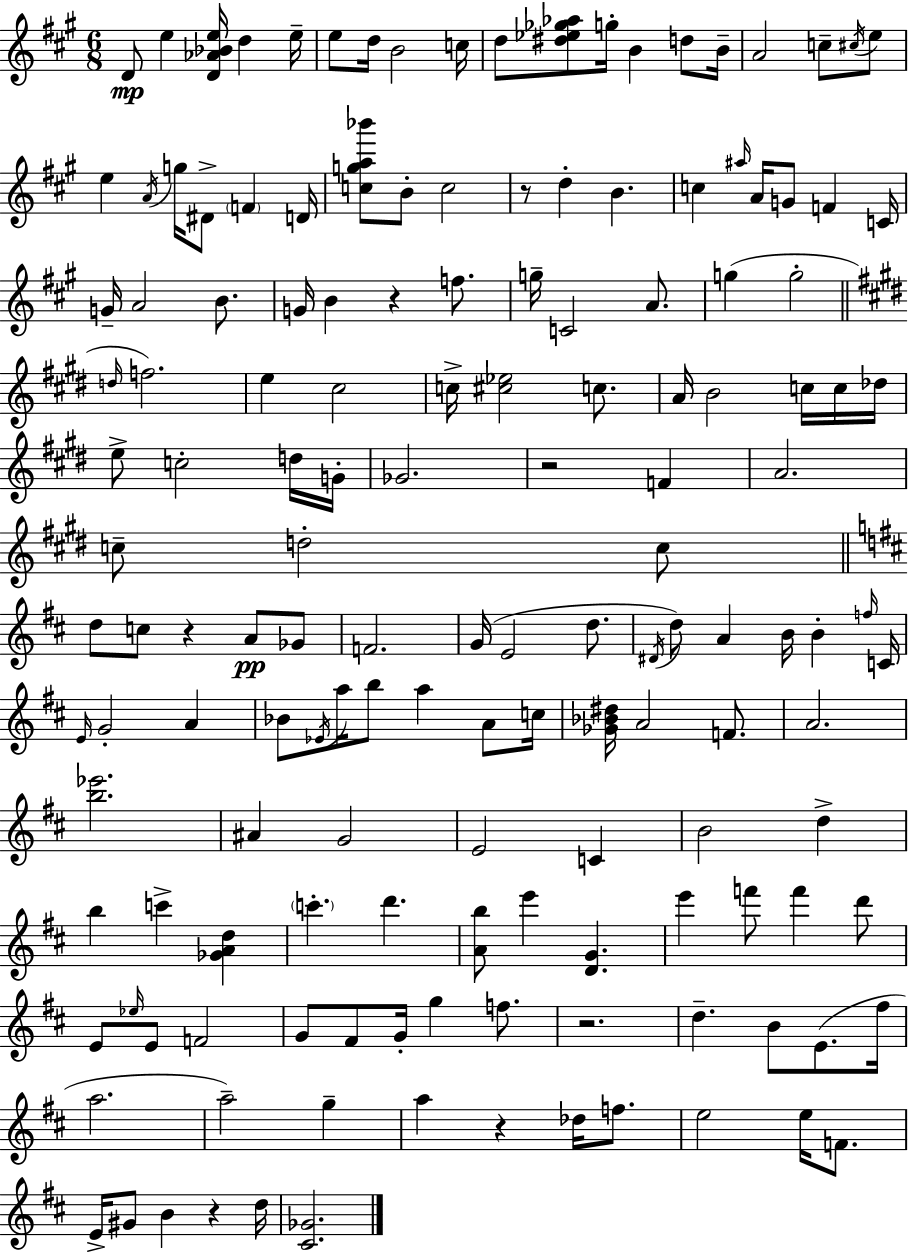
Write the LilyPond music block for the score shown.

{
  \clef treble
  \numericTimeSignature
  \time 6/8
  \key a \major
  d'8\mp e''4 <d' aes' bes' e''>16 d''4 e''16-- | e''8 d''16 b'2 c''16 | d''8 <dis'' ees'' ges'' aes''>8 g''16-. b'4 d''8 b'16-- | a'2 c''8-- \acciaccatura { cis''16 } e''8 | \break e''4 \acciaccatura { a'16 } g''16 dis'8-> \parenthesize f'4 d'16 | <c'' g'' a'' bes'''>8 b'8-. c''2 | r8 d''4-. b'4. | c''4 \grace { ais''16 } a'16 g'8 f'4 c'16 | \break g'16-- a'2 b'8. | g'16 b'4 r4 f''8. | g''16-- c'2 a'8. | g''4( g''2-. | \break \bar "||" \break \key e \major \grace { d''16 } f''2.) | e''4 cis''2 | c''16-> <cis'' ees''>2 c''8. | a'16 b'2 c''16 c''16 des''16 | \break e''8-> c''2-. d''16 g'16-. | ges'2. | r2 f'4 | a'2. | \break c''8-- d''2-. c''8 | \bar "||" \break \key d \major d''8 c''8 r4 a'8\pp ges'8 | f'2. | g'16( e'2 d''8. | \acciaccatura { dis'16 } d''8) a'4 b'16 b'4-. \grace { f''16 } c'16 | \break \grace { e'16 } g'2-. a'4 | bes'8 \acciaccatura { ees'16 } a''16 b''8 a''4 a'8 c''16 | <ges' bes' dis''>16 a'2 f'8. | a'2. | \break <b'' ees'''>2. | ais'4 g'2 | e'2 c'4 | b'2 d''4-> | \break b''4 c'''4-> <ges' a' d''>4 | \parenthesize c'''4.-. d'''4. | <a' b''>8 e'''4 <d' g'>4. | e'''4 f'''8 f'''4 d'''8 | \break e'8 \grace { ees''16 } e'8 f'2 | g'8 fis'8 g'16-. g''4 f''8. | r2. | d''4.-- b'8 e'8.( fis''16 | \break a''2. | a''2--) g''4-- | a''4 r4 des''16 f''8. | e''2 e''16 f'8. | \break e'16-> gis'8 b'4 r4 d''16 | <cis' ges'>2. | \bar "|."
}